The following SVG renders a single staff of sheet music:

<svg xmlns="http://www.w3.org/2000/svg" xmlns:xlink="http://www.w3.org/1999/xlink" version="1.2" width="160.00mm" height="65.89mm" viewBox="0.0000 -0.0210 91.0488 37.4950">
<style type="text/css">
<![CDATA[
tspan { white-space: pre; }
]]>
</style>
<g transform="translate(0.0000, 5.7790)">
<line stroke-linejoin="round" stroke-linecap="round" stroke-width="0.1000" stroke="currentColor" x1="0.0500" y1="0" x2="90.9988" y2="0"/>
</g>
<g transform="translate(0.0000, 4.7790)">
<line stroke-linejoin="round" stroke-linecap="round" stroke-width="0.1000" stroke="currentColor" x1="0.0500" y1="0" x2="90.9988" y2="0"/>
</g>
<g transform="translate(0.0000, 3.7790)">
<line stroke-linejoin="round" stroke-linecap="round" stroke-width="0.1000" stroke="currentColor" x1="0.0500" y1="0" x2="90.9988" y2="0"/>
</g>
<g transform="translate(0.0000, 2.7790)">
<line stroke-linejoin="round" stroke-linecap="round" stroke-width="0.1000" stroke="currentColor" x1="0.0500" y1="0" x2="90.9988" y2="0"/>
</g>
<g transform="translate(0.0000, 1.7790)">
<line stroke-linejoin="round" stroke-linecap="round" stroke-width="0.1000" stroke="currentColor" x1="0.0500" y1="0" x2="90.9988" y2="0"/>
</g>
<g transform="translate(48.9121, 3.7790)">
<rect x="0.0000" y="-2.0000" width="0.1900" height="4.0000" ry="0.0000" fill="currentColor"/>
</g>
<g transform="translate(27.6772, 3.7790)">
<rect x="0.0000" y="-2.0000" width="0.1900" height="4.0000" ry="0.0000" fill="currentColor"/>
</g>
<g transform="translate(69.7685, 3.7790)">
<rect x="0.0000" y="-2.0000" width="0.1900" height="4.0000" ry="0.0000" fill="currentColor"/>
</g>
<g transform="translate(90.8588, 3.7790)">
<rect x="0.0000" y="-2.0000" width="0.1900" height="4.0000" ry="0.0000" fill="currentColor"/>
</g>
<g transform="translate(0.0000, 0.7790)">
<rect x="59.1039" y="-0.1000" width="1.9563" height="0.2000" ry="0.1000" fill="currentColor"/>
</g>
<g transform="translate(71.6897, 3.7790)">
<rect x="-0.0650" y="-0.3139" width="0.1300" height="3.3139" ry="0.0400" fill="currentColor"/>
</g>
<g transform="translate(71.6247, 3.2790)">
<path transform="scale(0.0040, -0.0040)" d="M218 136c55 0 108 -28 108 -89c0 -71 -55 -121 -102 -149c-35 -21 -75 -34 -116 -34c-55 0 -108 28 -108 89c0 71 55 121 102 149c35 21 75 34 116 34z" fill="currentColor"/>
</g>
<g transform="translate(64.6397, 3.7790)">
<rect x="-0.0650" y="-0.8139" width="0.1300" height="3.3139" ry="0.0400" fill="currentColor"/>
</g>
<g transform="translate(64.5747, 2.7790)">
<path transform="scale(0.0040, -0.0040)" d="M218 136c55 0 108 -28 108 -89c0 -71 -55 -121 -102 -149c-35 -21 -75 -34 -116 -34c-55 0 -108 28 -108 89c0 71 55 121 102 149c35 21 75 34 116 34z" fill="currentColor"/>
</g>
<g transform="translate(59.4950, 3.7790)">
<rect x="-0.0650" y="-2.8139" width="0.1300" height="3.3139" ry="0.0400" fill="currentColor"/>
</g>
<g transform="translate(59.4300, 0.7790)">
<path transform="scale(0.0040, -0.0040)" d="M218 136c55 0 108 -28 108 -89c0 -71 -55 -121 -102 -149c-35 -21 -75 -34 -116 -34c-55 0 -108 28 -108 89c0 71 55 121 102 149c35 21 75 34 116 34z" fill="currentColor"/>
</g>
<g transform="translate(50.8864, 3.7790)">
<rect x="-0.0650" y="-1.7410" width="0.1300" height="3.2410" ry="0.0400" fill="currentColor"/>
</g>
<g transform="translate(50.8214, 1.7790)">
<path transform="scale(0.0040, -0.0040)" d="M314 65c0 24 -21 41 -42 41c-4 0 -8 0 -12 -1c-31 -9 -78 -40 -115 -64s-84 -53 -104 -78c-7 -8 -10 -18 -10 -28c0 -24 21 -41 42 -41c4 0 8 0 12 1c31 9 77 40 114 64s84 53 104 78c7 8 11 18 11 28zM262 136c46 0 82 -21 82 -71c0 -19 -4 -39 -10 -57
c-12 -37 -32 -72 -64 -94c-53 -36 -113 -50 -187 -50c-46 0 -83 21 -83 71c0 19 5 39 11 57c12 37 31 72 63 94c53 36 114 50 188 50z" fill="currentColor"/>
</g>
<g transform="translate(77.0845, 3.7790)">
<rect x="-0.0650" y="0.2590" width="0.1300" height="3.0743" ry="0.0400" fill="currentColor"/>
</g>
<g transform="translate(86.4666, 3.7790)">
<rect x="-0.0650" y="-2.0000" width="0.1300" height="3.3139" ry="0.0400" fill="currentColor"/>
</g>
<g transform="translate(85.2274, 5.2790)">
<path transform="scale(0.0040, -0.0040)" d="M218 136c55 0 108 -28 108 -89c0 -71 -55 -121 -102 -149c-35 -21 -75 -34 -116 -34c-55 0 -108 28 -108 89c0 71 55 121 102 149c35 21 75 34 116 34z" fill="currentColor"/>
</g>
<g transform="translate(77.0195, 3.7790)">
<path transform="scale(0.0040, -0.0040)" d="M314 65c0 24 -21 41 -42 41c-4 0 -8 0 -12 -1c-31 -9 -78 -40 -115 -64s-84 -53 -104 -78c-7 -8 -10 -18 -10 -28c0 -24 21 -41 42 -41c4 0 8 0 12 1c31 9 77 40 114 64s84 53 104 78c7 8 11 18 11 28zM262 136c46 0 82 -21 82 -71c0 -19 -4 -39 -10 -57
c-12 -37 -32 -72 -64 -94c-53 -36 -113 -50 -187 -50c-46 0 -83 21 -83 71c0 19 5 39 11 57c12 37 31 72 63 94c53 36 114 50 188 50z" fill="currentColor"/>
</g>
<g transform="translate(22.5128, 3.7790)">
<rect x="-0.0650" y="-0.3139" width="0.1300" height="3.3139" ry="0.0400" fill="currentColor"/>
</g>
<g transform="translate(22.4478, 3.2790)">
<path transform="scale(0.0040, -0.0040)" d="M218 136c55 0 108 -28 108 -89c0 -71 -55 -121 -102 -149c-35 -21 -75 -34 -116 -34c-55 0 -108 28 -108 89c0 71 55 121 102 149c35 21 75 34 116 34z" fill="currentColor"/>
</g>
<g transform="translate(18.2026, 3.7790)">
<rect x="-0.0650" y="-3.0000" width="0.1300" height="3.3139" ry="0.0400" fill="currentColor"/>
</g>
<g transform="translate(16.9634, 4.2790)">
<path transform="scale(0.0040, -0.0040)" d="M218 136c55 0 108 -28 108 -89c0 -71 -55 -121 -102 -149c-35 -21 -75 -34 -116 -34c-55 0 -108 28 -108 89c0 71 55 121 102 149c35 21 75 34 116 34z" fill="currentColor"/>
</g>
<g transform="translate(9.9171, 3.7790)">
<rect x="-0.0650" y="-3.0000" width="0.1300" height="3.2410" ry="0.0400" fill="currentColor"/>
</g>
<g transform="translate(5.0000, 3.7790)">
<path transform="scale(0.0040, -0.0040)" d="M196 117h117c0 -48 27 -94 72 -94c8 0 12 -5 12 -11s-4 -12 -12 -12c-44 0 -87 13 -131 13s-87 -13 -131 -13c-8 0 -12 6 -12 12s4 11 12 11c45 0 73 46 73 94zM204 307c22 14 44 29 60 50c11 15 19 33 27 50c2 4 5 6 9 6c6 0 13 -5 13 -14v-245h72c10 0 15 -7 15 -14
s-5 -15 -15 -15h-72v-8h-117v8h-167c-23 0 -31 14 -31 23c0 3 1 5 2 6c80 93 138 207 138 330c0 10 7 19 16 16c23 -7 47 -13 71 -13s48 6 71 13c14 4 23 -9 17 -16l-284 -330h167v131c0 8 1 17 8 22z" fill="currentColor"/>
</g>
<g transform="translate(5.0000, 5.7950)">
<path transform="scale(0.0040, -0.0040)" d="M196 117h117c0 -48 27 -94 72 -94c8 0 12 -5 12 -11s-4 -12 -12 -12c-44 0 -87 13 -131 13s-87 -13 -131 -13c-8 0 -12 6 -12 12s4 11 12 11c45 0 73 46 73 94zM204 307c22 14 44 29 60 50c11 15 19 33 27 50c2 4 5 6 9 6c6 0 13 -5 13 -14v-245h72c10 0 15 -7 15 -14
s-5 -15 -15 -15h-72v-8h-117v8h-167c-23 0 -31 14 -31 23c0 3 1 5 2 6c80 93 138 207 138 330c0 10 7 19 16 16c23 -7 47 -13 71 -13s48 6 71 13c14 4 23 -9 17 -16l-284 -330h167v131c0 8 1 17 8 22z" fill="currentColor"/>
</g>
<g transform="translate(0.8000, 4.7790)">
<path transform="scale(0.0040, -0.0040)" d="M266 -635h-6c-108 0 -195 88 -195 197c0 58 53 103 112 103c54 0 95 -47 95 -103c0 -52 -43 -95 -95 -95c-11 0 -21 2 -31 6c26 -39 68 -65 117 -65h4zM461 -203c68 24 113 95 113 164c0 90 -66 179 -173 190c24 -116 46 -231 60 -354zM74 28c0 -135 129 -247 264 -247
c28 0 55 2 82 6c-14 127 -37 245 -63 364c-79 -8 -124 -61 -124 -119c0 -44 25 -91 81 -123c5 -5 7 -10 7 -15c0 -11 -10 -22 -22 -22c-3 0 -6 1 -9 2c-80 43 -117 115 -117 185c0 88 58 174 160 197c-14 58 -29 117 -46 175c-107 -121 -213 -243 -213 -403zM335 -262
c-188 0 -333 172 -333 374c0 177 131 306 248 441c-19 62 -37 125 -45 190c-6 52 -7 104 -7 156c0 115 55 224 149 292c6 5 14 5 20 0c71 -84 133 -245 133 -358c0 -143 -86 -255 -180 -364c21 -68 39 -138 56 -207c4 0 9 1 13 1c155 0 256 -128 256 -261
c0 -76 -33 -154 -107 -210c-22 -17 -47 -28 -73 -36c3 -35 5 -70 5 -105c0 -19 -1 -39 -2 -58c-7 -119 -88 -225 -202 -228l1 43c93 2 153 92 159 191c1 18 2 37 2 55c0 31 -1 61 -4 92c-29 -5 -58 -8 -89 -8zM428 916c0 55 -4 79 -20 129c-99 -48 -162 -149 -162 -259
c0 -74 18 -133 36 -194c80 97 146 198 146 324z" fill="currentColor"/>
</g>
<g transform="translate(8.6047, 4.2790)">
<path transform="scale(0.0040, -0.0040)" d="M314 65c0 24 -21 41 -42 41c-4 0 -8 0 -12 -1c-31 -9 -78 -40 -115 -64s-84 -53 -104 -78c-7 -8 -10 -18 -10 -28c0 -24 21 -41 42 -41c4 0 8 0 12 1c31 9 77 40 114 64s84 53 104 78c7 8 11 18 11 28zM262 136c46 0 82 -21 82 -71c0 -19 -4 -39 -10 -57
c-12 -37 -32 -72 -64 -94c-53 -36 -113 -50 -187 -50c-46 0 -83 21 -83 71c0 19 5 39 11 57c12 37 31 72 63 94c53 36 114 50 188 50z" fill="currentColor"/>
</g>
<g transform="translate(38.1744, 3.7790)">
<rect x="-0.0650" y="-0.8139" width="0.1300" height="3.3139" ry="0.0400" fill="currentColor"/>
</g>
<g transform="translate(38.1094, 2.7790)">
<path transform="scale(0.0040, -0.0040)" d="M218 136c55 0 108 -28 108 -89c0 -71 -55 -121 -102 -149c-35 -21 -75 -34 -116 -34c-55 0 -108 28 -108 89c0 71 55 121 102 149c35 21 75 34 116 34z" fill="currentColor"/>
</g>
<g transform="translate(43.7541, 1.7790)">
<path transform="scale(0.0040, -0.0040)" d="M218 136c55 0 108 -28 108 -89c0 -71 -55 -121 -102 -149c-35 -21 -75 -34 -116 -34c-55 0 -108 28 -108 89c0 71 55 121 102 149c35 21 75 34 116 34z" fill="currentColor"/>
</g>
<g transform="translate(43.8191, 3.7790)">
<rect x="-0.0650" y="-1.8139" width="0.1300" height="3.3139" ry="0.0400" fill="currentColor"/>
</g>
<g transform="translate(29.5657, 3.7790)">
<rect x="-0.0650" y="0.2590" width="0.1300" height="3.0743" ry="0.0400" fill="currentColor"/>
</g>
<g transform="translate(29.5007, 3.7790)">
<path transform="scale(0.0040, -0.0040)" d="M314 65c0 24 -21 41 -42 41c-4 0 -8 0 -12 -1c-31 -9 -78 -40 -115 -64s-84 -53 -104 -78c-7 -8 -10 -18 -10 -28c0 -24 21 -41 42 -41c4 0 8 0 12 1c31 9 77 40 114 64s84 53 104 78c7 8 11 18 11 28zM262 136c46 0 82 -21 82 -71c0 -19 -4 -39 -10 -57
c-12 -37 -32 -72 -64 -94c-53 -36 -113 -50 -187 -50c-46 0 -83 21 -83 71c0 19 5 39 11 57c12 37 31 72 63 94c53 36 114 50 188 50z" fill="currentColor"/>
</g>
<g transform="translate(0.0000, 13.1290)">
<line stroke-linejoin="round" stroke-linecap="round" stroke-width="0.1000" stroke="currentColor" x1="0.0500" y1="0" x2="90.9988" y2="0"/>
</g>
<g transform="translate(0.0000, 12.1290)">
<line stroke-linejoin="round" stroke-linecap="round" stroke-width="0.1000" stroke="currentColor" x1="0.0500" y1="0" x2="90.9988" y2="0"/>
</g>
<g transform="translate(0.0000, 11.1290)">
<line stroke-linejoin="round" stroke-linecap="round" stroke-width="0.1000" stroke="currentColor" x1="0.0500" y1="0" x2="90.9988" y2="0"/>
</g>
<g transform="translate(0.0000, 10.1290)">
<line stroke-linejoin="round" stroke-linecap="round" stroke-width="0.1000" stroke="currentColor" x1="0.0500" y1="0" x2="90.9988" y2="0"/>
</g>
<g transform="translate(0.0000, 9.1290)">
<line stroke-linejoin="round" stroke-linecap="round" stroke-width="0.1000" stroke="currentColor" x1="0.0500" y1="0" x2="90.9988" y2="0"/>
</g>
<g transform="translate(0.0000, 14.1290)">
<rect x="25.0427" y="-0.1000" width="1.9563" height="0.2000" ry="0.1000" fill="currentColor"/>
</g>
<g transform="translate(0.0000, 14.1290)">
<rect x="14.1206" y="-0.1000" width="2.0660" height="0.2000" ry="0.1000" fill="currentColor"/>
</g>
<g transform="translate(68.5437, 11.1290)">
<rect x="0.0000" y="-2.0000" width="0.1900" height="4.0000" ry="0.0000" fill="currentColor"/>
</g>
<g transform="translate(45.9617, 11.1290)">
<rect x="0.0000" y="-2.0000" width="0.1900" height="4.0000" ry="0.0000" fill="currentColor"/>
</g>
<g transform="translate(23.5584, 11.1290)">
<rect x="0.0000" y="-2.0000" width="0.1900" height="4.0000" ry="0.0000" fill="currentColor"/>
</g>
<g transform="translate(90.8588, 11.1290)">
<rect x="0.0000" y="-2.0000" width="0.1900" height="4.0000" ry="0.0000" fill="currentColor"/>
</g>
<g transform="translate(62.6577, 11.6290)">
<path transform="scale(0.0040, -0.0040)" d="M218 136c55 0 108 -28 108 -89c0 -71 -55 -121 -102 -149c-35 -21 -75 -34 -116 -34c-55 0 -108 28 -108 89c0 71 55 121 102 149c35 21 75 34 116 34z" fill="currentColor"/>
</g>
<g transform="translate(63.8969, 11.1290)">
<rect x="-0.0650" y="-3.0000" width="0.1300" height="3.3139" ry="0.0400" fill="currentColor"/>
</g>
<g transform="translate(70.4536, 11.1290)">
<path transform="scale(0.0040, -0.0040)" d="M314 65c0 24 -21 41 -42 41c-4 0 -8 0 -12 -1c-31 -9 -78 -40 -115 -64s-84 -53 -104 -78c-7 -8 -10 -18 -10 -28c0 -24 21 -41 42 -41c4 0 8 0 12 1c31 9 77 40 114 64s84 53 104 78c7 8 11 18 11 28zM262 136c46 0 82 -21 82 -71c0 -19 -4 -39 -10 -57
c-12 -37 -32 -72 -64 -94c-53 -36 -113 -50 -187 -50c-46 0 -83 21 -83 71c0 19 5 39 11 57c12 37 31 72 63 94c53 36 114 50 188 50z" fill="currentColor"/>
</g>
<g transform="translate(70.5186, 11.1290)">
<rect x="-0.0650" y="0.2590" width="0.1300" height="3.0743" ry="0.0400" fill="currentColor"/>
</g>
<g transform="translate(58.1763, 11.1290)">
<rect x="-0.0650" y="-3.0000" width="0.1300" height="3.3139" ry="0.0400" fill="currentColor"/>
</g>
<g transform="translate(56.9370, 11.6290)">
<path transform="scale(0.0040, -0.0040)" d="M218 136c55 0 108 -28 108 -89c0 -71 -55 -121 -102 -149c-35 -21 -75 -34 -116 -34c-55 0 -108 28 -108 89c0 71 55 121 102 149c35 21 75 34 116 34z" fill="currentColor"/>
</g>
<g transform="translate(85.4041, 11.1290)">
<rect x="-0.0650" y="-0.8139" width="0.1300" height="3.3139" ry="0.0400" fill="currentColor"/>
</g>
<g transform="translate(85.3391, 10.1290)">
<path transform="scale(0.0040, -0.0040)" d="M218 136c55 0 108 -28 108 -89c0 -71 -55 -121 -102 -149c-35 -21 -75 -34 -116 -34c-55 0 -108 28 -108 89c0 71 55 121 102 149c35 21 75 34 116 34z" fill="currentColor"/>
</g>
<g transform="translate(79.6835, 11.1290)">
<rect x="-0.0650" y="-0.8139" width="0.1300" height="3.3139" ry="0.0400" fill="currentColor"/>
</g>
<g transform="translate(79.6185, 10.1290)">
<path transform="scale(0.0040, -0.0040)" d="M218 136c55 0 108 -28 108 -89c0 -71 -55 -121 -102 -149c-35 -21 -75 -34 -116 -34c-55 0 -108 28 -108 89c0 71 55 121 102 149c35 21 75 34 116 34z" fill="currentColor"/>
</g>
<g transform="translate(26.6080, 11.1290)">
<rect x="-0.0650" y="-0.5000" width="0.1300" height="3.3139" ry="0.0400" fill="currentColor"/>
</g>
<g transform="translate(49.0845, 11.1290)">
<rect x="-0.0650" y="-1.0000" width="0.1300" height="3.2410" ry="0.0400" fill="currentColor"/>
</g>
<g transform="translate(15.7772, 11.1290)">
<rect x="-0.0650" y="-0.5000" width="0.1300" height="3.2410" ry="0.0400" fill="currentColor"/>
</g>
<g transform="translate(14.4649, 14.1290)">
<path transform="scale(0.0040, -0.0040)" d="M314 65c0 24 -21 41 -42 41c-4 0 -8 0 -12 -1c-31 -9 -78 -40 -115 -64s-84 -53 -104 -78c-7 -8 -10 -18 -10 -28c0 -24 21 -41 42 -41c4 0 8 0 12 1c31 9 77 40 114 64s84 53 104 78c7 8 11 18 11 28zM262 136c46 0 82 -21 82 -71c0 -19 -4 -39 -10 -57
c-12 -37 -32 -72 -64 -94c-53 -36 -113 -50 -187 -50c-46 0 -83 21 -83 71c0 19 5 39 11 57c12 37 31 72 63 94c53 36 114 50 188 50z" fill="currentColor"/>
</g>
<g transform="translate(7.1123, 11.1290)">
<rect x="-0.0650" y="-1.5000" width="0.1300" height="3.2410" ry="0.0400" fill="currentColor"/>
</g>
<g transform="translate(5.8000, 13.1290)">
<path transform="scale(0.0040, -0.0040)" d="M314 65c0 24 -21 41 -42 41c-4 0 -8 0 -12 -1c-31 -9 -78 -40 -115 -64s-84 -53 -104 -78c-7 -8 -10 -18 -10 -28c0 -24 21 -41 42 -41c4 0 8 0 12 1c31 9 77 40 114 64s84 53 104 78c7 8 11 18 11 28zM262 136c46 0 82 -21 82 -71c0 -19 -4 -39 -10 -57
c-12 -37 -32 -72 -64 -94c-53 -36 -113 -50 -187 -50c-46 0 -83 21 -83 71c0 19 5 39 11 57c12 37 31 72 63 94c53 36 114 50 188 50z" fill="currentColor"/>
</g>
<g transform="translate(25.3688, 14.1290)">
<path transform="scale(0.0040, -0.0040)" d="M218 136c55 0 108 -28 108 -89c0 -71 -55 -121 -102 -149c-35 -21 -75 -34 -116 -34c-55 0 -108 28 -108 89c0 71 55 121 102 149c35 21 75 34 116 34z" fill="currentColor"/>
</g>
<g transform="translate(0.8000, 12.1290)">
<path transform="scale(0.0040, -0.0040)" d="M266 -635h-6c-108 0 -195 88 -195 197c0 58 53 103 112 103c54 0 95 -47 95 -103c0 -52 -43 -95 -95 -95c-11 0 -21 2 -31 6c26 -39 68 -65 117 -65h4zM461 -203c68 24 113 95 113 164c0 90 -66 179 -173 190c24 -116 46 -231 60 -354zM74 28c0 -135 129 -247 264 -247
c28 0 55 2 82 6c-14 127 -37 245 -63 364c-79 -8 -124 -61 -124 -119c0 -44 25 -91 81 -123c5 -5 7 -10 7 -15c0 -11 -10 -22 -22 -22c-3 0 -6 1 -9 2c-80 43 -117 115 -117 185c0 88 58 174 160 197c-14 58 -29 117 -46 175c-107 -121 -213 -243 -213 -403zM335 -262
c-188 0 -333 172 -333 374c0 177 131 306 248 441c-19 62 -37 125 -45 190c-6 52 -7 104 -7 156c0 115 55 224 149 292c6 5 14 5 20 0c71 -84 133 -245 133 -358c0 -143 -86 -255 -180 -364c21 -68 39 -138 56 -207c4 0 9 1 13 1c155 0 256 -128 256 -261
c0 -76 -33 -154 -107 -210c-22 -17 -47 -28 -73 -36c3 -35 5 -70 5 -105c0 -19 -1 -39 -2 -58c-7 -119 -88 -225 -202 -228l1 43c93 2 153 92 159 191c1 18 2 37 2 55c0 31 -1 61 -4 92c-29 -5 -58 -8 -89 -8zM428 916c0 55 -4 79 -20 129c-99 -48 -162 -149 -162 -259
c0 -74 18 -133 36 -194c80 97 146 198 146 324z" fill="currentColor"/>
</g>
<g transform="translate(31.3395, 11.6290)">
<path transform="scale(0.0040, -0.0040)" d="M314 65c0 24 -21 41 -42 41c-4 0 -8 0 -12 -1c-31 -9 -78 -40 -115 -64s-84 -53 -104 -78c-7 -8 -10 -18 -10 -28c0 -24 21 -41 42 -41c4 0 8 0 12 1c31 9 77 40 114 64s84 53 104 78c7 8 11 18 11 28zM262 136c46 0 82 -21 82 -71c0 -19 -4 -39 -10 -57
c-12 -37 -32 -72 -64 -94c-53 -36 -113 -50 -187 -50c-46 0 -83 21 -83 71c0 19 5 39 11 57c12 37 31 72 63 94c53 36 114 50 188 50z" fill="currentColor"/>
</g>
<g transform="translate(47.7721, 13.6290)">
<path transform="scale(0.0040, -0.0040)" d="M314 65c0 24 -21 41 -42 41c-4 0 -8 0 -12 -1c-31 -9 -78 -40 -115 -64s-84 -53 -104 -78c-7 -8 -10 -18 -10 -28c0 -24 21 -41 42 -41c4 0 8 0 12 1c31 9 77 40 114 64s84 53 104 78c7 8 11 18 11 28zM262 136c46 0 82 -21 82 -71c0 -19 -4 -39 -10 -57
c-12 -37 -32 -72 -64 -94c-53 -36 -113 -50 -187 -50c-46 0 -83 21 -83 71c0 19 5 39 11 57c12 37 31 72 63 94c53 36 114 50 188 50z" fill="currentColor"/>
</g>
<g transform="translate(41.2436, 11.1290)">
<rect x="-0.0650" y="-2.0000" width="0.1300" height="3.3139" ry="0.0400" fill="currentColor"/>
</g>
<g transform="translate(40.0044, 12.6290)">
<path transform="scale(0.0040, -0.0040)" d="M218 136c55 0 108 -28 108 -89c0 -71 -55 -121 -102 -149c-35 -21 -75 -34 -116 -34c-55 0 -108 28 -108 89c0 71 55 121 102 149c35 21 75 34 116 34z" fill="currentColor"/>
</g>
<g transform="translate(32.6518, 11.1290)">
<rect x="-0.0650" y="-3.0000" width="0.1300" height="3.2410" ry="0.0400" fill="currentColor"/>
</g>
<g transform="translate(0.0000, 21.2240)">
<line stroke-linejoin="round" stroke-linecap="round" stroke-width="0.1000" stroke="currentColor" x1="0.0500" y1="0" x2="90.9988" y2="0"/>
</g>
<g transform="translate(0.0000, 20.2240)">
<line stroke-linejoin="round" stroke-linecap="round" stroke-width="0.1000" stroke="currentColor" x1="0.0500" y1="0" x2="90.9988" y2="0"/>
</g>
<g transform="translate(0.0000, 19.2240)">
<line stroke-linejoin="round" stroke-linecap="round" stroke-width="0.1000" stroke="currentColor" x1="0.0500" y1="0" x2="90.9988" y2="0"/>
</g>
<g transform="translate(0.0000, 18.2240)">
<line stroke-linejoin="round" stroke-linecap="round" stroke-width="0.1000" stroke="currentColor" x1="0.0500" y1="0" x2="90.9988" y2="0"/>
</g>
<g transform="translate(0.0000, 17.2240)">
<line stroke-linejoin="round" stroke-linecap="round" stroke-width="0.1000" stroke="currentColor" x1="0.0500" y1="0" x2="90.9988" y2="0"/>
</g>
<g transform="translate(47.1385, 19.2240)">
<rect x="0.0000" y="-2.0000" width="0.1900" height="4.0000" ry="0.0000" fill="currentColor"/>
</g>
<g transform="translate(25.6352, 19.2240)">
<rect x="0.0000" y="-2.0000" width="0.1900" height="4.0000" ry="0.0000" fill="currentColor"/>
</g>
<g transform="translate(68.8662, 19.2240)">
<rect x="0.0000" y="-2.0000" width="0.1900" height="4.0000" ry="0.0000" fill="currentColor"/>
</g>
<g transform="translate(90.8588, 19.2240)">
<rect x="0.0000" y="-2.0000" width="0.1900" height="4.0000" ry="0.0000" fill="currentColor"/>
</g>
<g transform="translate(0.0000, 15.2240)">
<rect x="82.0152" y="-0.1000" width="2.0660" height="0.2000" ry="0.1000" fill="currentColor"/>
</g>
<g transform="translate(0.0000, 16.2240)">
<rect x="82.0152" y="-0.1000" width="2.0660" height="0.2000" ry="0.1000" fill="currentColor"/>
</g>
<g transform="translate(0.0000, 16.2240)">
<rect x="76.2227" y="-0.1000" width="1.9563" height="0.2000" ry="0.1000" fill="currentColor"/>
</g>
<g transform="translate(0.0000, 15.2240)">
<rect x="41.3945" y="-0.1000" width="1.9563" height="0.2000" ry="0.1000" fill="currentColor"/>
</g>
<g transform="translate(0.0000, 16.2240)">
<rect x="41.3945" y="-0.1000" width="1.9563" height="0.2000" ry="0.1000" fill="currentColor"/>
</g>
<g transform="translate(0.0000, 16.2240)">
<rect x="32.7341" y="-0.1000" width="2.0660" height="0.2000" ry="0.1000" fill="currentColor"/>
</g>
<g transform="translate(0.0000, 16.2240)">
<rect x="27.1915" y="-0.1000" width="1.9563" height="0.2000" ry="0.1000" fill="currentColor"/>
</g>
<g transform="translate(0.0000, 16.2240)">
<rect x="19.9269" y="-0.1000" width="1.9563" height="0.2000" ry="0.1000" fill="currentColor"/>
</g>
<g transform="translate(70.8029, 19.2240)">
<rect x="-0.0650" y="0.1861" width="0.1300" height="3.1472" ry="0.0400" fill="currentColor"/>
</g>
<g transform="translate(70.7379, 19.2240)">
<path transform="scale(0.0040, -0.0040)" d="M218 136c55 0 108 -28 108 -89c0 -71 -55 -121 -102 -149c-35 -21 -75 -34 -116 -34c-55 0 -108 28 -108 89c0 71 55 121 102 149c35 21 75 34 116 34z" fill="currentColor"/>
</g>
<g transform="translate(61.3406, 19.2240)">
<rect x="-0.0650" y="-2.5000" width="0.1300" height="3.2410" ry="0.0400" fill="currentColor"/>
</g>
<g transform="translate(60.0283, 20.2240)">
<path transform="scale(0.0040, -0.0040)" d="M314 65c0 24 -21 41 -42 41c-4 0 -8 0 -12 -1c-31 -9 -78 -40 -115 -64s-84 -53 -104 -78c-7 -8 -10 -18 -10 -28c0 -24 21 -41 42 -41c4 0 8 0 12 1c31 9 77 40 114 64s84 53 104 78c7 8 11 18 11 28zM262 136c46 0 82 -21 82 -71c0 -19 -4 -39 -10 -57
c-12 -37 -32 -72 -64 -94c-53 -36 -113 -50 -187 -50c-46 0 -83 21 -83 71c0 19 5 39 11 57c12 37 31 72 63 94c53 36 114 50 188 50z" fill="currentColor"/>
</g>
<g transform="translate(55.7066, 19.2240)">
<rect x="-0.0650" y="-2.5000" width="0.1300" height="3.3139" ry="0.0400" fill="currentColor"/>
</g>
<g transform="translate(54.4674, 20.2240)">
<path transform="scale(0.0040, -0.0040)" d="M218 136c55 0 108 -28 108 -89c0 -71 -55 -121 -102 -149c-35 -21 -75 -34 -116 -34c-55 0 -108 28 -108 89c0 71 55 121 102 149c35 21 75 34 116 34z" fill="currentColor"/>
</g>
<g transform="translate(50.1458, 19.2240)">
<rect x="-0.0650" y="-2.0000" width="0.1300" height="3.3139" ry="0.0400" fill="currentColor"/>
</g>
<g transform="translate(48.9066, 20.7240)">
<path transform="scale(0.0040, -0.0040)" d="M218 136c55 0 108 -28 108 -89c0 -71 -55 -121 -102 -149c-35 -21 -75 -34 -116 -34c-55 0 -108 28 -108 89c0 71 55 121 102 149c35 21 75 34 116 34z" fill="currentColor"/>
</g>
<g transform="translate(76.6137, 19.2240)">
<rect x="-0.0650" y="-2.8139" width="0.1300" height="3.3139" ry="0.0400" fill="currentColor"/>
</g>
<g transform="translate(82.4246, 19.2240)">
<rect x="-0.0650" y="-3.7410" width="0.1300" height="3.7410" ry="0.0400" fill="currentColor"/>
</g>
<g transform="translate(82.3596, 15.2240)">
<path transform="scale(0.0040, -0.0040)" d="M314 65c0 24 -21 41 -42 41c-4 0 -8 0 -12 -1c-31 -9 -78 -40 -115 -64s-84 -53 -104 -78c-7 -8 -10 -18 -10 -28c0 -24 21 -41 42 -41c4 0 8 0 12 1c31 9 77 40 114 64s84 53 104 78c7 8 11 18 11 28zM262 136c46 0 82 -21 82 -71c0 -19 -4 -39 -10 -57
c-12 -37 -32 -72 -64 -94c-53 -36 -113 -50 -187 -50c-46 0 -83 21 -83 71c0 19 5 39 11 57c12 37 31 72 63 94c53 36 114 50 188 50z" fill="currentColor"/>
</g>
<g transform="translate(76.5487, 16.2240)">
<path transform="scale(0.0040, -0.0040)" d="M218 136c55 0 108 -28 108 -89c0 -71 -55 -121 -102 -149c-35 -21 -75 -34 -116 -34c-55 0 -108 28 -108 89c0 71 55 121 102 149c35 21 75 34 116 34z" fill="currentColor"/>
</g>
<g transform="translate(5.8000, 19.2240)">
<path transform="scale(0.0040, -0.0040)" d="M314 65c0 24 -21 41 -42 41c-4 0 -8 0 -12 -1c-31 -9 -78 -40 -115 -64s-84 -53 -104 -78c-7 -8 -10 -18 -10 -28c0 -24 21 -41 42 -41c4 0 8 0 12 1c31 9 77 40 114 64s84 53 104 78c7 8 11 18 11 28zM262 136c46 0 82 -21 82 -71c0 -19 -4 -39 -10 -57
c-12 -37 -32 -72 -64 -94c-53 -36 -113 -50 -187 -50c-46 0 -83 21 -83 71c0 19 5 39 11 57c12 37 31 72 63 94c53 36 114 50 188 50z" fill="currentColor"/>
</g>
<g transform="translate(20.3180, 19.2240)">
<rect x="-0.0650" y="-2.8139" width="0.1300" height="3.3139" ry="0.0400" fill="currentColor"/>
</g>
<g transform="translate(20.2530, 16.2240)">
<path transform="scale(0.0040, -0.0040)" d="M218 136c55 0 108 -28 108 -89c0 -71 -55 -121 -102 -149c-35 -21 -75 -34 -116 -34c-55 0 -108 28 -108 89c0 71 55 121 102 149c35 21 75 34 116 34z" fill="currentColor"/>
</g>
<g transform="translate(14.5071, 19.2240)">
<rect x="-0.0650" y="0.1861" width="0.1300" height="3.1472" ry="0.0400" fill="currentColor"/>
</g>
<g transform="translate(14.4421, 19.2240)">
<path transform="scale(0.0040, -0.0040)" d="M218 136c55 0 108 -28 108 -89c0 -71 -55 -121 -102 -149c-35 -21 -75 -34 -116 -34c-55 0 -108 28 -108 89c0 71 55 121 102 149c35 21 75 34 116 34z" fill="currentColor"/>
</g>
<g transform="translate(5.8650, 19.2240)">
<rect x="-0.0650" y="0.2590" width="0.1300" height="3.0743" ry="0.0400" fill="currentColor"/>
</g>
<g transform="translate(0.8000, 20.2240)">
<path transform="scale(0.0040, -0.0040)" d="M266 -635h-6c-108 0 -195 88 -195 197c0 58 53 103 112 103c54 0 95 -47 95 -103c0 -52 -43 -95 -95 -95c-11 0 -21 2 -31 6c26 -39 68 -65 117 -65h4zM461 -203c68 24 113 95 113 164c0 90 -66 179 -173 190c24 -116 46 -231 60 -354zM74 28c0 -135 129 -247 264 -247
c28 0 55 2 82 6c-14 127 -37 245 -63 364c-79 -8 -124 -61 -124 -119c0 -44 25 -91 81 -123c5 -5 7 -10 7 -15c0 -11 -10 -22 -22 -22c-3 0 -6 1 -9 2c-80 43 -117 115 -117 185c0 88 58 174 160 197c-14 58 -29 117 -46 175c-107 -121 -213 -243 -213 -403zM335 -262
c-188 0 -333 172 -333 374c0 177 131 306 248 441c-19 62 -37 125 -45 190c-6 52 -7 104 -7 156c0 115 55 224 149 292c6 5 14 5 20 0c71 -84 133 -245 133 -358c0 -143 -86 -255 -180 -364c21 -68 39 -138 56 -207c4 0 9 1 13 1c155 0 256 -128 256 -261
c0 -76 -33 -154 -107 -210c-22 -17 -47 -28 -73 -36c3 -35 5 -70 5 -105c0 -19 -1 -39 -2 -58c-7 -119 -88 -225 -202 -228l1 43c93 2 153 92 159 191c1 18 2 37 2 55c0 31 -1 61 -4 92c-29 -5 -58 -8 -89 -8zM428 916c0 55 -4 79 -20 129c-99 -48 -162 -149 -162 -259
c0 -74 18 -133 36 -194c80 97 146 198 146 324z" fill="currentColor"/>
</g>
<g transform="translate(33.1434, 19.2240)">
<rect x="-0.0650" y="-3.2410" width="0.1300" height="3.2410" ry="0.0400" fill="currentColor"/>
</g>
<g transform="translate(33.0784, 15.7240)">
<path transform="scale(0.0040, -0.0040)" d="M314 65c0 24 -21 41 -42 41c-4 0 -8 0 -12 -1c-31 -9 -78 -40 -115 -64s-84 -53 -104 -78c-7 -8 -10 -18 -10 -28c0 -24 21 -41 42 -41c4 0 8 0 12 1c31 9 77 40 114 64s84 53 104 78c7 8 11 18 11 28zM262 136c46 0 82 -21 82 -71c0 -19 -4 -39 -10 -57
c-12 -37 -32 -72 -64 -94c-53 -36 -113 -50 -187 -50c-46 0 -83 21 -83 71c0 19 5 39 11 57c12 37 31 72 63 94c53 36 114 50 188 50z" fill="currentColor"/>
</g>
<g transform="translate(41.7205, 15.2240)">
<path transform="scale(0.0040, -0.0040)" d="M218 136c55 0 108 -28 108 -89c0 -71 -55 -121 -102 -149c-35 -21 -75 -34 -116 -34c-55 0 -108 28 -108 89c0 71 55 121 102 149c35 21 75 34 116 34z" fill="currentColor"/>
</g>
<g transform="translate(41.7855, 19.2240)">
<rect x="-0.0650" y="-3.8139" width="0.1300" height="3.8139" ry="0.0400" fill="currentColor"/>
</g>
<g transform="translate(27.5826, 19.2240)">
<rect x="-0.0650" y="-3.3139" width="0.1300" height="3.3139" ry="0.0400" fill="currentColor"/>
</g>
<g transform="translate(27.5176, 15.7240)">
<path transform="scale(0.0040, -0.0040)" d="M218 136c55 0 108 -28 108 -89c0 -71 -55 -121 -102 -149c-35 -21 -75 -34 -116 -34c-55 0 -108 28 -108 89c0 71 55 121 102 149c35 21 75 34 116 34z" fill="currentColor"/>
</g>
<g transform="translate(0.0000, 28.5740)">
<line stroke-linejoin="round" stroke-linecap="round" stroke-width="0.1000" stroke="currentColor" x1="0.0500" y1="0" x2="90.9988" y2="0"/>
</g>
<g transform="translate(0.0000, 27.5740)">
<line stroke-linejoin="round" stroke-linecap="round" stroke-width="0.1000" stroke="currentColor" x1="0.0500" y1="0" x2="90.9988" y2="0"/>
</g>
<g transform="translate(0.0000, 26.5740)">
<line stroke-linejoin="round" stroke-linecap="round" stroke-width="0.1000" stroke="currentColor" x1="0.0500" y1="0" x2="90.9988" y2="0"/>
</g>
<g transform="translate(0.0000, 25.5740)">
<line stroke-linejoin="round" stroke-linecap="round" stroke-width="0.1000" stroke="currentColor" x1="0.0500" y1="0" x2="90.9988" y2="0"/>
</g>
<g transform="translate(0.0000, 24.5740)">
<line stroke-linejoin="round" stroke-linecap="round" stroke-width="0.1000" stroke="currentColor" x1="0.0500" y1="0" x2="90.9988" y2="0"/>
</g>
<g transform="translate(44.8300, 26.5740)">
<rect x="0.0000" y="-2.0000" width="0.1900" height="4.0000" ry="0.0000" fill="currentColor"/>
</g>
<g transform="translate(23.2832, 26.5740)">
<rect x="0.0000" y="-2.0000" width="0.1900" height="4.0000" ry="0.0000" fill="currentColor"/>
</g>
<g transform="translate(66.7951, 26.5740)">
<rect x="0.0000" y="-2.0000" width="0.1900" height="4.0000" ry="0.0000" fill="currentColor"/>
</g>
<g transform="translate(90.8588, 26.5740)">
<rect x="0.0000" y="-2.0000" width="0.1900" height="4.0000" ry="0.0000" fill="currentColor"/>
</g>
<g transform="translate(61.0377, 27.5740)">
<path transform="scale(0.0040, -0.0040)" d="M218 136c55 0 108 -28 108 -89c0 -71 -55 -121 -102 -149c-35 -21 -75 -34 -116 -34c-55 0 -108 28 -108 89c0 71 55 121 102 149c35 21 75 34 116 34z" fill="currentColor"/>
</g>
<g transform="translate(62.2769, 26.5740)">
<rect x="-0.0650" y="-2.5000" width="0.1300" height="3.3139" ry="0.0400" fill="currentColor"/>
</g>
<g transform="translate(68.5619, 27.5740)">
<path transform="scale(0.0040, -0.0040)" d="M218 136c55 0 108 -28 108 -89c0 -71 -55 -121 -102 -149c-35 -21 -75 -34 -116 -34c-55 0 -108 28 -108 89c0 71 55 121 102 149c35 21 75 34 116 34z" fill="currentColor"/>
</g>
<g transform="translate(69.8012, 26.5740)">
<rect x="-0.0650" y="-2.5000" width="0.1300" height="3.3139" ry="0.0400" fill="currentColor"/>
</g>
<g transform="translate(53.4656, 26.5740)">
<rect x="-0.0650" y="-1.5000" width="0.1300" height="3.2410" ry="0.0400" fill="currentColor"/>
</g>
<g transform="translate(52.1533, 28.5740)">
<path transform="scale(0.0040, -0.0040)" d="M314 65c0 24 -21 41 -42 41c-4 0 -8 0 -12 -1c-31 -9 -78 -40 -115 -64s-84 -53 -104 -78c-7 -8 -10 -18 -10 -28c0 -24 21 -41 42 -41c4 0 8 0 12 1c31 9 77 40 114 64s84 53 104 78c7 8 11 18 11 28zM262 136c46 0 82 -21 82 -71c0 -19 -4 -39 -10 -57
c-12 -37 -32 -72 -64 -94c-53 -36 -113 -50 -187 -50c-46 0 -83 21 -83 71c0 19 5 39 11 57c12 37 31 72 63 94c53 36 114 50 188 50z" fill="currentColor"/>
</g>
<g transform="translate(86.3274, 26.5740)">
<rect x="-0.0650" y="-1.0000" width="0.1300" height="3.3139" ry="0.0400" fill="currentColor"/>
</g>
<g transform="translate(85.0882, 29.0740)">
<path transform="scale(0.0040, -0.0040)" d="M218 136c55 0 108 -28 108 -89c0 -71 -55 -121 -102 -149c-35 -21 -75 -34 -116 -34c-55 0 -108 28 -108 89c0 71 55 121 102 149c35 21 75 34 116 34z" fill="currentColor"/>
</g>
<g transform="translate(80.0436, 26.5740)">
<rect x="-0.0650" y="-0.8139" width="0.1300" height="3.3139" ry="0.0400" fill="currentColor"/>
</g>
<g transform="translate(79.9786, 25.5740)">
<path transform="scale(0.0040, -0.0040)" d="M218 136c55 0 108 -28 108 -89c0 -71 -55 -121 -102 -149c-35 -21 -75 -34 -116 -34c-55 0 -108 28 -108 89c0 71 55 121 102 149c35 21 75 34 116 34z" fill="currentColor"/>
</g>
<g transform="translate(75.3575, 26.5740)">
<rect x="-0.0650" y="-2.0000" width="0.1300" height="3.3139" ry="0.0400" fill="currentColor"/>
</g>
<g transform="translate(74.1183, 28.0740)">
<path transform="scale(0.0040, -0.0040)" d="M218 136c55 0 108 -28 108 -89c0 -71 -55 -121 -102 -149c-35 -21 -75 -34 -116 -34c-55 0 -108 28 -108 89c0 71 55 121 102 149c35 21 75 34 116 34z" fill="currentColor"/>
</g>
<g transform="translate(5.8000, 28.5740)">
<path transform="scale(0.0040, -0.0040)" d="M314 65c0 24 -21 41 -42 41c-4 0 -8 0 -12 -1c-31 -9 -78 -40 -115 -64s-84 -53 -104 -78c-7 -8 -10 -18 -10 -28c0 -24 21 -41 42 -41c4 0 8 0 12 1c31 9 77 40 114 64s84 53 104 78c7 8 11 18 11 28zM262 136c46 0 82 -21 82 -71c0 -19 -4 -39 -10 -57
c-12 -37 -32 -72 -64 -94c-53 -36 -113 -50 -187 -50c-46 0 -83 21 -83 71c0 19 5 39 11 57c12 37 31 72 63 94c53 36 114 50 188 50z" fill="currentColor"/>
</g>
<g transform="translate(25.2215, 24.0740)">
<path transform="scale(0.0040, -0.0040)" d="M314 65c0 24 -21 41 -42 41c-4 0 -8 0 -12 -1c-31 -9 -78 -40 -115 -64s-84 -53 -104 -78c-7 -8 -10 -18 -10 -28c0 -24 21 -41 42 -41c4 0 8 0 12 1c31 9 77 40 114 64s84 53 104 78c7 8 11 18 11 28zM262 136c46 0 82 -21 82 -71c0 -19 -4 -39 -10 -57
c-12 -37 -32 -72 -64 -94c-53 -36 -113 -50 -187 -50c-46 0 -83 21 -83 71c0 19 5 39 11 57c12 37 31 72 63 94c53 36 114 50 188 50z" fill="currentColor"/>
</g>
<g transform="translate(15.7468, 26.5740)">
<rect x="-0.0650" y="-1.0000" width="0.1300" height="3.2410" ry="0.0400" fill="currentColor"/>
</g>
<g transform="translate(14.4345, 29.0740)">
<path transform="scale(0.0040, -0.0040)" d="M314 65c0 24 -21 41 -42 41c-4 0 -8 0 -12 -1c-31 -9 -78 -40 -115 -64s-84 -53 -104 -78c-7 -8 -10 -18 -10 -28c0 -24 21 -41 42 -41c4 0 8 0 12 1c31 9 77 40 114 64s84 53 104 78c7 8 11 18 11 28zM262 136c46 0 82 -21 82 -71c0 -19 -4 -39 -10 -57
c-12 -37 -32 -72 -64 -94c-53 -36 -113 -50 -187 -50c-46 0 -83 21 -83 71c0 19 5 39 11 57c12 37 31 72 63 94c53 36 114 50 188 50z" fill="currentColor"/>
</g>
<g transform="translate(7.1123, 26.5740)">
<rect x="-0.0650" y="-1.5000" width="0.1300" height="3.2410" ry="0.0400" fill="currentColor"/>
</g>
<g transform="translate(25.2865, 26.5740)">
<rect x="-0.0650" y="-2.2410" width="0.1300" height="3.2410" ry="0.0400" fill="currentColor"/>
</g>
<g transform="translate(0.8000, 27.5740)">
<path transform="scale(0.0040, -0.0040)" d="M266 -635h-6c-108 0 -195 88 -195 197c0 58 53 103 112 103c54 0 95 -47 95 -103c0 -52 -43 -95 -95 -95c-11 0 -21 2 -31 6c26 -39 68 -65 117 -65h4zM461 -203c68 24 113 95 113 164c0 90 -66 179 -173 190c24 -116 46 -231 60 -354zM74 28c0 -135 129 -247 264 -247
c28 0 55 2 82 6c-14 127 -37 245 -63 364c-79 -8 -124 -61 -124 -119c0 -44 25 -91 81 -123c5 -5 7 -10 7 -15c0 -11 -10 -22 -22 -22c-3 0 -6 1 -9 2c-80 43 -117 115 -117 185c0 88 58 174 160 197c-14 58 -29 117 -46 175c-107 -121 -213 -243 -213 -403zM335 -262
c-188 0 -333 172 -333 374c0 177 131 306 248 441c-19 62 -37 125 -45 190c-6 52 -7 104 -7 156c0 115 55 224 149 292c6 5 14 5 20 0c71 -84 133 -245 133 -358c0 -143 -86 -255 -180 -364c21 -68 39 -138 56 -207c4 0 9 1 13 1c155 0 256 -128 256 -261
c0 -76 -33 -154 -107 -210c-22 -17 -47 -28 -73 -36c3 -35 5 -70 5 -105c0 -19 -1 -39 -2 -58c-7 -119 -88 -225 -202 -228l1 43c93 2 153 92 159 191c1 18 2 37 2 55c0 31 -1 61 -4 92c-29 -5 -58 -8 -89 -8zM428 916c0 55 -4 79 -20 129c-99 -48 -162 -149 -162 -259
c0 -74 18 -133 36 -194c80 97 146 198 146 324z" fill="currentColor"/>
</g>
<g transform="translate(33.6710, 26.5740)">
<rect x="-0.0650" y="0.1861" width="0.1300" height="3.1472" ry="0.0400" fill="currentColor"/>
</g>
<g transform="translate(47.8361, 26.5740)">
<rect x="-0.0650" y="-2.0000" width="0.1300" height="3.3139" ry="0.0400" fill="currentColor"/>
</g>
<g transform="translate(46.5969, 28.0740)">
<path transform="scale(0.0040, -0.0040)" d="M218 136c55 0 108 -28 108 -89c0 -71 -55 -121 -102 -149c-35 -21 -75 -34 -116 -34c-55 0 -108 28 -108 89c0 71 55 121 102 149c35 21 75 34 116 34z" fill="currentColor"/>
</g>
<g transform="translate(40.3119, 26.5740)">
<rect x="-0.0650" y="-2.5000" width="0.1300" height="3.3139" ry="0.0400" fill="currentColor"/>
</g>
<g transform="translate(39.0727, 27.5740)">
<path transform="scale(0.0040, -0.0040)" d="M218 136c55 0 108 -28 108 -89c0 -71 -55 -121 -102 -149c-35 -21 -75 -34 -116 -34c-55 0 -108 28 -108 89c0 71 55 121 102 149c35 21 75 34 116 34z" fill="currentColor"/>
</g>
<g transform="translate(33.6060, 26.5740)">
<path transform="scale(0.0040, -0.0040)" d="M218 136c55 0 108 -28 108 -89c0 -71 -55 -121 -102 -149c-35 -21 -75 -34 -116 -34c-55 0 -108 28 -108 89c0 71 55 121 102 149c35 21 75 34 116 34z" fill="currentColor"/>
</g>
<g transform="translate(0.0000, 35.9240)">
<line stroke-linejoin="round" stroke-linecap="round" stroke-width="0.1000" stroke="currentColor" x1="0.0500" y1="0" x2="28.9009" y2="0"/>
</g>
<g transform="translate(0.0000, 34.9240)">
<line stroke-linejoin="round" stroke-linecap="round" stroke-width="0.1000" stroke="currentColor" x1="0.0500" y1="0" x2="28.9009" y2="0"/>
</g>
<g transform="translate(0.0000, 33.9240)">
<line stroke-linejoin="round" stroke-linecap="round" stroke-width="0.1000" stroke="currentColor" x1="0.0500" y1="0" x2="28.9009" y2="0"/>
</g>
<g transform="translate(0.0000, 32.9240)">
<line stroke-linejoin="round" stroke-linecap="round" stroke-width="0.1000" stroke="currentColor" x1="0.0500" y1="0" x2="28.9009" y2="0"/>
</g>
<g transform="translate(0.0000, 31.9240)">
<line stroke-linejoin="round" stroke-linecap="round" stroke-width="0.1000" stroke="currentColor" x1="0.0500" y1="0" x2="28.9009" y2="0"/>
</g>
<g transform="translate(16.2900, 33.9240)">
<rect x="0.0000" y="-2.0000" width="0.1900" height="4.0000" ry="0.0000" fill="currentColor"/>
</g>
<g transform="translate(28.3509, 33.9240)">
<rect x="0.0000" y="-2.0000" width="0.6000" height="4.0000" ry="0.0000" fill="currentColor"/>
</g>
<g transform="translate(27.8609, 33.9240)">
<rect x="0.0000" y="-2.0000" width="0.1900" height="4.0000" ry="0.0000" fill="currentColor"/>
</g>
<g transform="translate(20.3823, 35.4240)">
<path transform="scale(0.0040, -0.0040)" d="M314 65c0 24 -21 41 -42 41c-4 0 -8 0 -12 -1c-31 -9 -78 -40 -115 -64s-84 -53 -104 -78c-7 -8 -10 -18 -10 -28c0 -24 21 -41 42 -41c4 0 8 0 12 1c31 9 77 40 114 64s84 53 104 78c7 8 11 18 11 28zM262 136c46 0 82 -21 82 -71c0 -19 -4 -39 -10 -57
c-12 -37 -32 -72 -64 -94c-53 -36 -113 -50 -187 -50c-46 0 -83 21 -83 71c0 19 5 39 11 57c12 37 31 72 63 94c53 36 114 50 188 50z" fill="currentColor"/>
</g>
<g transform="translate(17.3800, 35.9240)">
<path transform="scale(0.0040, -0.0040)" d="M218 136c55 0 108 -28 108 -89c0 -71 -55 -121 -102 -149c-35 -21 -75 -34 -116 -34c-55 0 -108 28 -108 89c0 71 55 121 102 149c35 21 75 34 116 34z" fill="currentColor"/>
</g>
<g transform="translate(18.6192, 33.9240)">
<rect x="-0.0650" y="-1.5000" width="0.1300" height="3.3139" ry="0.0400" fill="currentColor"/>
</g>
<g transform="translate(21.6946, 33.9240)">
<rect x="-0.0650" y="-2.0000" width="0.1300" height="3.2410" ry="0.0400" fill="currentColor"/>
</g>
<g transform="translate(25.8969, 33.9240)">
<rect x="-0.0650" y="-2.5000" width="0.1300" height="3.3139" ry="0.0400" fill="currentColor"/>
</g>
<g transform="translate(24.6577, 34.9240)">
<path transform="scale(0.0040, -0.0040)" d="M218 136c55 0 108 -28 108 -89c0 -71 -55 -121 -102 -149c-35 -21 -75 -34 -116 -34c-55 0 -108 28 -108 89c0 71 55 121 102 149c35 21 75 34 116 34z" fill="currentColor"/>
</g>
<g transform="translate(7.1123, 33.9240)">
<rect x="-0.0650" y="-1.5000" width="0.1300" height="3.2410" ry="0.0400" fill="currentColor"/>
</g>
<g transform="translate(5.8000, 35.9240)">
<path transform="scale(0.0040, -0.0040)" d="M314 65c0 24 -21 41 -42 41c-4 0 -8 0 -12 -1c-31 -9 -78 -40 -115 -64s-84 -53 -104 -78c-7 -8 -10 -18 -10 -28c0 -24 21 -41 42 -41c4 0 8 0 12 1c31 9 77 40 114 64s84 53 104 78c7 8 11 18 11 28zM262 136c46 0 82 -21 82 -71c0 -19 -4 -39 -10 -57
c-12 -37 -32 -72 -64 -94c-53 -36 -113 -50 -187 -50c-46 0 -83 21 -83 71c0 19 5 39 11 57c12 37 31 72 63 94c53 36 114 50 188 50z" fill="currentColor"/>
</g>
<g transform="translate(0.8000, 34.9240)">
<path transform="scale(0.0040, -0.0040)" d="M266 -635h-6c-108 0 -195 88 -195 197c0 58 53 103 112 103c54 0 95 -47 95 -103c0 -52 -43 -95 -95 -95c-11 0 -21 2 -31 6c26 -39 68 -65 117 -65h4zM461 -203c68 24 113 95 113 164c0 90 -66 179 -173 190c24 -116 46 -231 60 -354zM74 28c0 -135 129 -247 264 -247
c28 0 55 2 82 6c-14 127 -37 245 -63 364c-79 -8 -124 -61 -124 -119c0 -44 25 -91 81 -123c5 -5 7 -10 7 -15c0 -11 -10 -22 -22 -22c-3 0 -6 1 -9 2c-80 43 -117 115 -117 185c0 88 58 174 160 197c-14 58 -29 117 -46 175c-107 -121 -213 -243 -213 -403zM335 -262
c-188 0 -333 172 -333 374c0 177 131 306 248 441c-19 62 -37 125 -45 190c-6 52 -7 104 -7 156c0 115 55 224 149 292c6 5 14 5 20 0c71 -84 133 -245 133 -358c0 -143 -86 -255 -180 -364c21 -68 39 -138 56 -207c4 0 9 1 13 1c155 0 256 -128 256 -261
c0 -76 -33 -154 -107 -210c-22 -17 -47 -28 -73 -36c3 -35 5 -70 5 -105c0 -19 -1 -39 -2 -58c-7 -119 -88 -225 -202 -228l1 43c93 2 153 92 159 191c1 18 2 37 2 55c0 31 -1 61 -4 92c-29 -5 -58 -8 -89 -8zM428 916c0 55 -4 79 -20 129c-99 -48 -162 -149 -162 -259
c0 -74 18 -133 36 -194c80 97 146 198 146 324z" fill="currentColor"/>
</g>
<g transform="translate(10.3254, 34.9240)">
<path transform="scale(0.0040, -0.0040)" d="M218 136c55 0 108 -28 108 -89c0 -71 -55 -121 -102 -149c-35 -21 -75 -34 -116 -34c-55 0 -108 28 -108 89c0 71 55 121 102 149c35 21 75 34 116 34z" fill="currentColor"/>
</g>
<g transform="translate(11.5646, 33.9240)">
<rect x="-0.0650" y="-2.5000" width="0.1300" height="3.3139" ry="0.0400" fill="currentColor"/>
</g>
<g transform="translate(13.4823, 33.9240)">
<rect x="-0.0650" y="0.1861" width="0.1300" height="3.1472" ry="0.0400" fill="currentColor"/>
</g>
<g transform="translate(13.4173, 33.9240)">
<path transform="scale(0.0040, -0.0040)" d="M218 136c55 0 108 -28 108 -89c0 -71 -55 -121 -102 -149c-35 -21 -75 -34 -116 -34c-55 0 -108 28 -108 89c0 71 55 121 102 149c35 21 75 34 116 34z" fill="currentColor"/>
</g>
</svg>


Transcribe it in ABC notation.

X:1
T:
M:4/4
L:1/8
K:C
A4 A2 c2 | B4 d2 f2 | f4 a2 d2 | c2 B4 F2 |
E4 C4 | C2 A4 F2 | D4 A2 A2 | B4 d2 d2 |
B4 B2 a2 | b2 b4 c'2 | F2 G2 G4 | B2 a2 c'4 |
E4 D4 | g4 B2 G2 | F2 E4 G2 | G2 F2 d2 D2 |
E4 G2 B2 | E2 F4 G2 |]